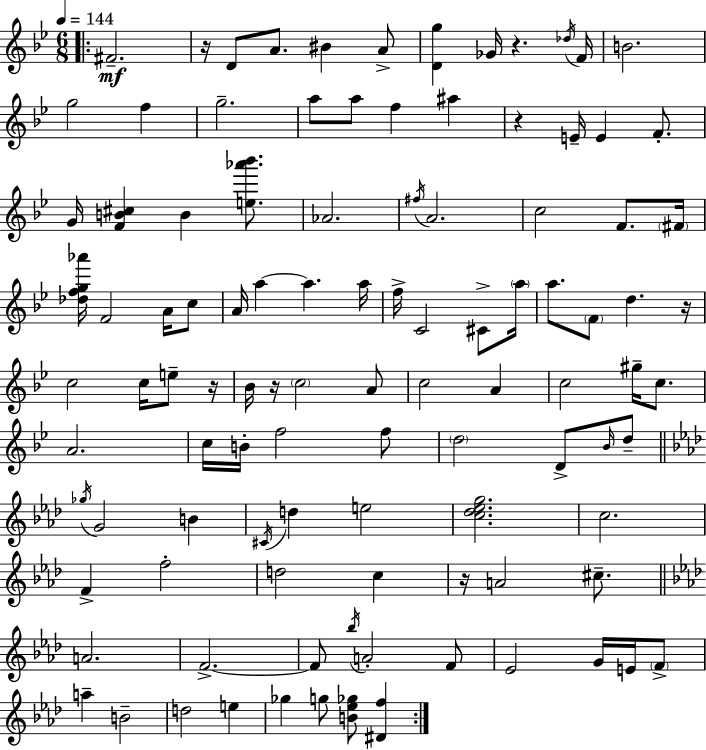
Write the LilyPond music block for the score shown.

{
  \clef treble
  \numericTimeSignature
  \time 6/8
  \key g \minor
  \tempo 4 = 144
  \repeat volta 2 { \bar ".|:" fis'2.--\mf | r16 d'8 a'8. bis'4 a'8-> | <d' g''>4 ges'16 r4. \acciaccatura { des''16 } f'16 | b'2. | \break g''2 f''4 | g''2.-- | a''8 a''8 f''4 ais''4 | r4 e'16-- e'4 f'8.-. | \break g'16 <f' b' cis''>4 b'4 <e'' aes''' bes'''>8. | aes'2. | \acciaccatura { fis''16 } a'2. | c''2 f'8. \parenthesize fis'16 | \break <des'' f'' g'' aes'''>16 f'2 a'16 c''8 | a'16 a''4~ a''4. a''16 | f''16-> c'2 cis'8-> \parenthesize a''16 | a''8. \parenthesize f'8 d''4. r16 | \break c''2 c''16 e''8-- r16 | bes'16 r16 \parenthesize c''2 a'8 | c''2 a'4 | c''2 gis''16-- c''8. | \break a'2. | c''16 b'16-. f''2 f''8 | \parenthesize d''2 d'8-> \grace { bes'16 } d''8-- | \bar "||" \break \key f \minor \acciaccatura { ges''16 } g'2 b'4 | \acciaccatura { cis'16 } d''4 e''2 | <c'' des'' ees'' g''>2. | c''2. | \break f'4-> f''2-. | d''2 c''4 | r16 a'2 cis''8.-- | \bar "||" \break \key f \minor a'2. | f'2.->~ | f'8 \acciaccatura { bes''16 } a'2-. f'8 | ees'2 g'16 e'16 \parenthesize f'8-> | \break a''4-- b'2-- | d''2 e''4 | ges''4 g''8 <b' ees'' ges''>8 <dis' f''>4 | }
}